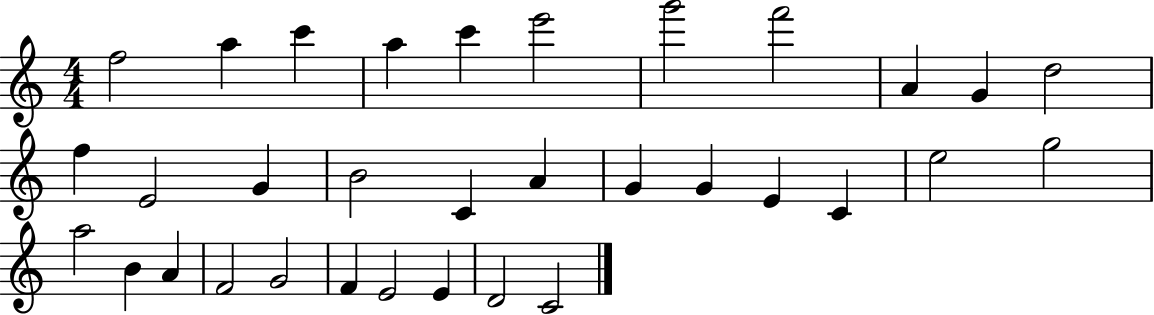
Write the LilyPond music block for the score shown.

{
  \clef treble
  \numericTimeSignature
  \time 4/4
  \key c \major
  f''2 a''4 c'''4 | a''4 c'''4 e'''2 | g'''2 f'''2 | a'4 g'4 d''2 | \break f''4 e'2 g'4 | b'2 c'4 a'4 | g'4 g'4 e'4 c'4 | e''2 g''2 | \break a''2 b'4 a'4 | f'2 g'2 | f'4 e'2 e'4 | d'2 c'2 | \break \bar "|."
}